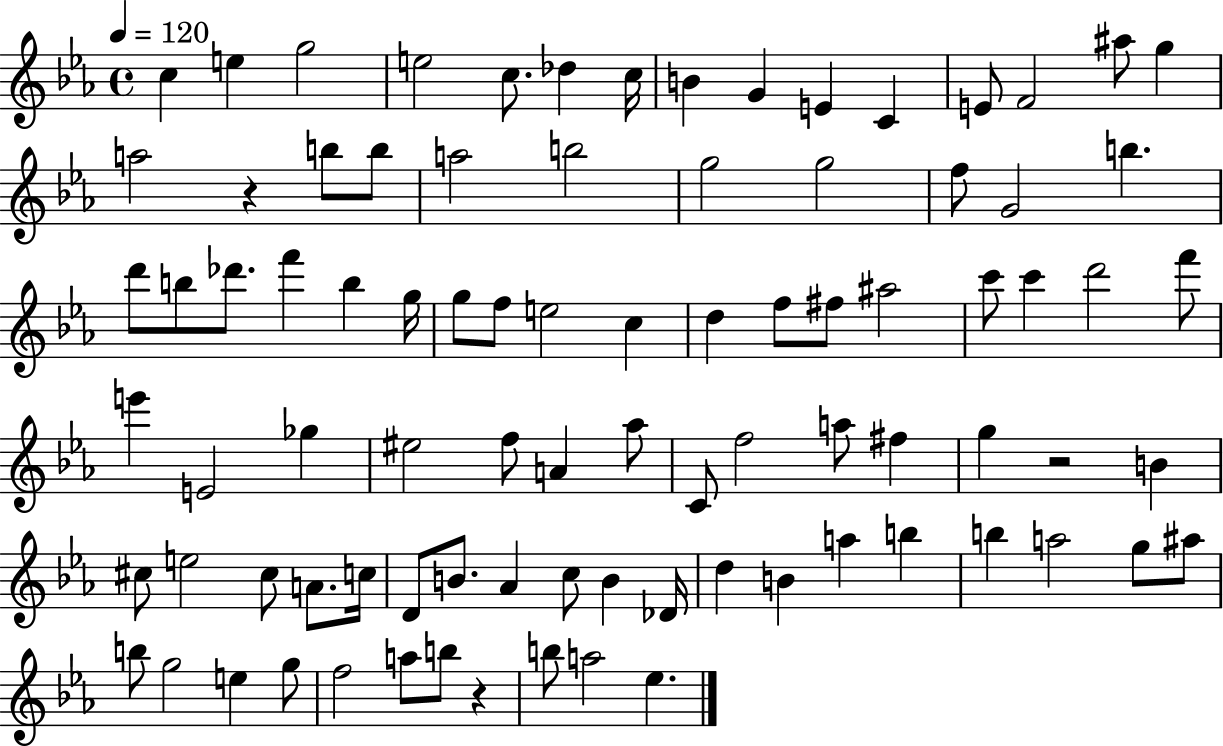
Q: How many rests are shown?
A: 3